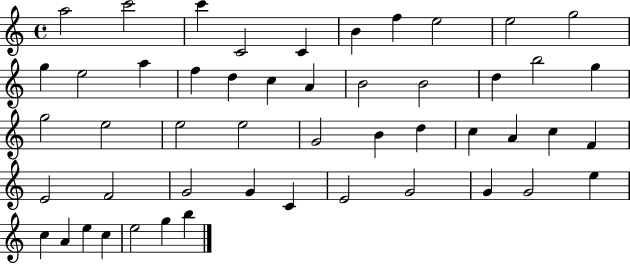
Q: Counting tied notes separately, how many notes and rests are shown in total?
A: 50